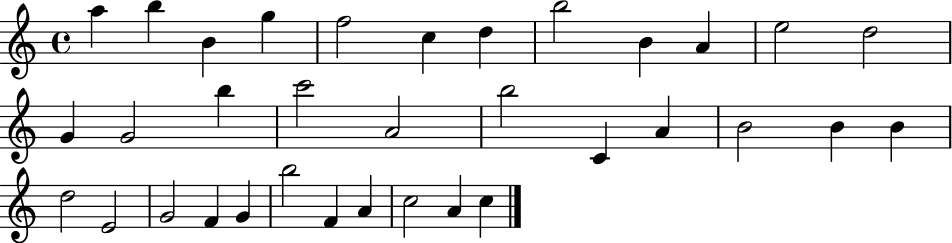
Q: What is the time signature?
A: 4/4